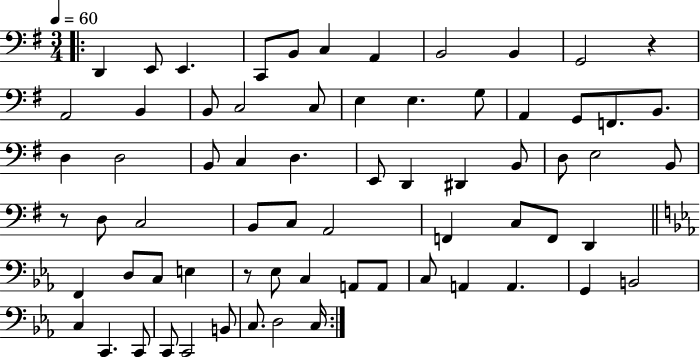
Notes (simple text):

D2/q E2/e E2/q. C2/e B2/e C3/q A2/q B2/h B2/q G2/h R/q A2/h B2/q B2/e C3/h C3/e E3/q E3/q. G3/e A2/q G2/e F2/e. B2/e. D3/q D3/h B2/e C3/q D3/q. E2/e D2/q D#2/q B2/e D3/e E3/h B2/e R/e D3/e C3/h B2/e C3/e A2/h F2/q C3/e F2/e D2/q F2/q D3/e C3/e E3/q R/e Eb3/e C3/q A2/e A2/e C3/e A2/q A2/q. G2/q B2/h C3/q C2/q. C2/e C2/e C2/h B2/e C3/e. D3/h C3/s